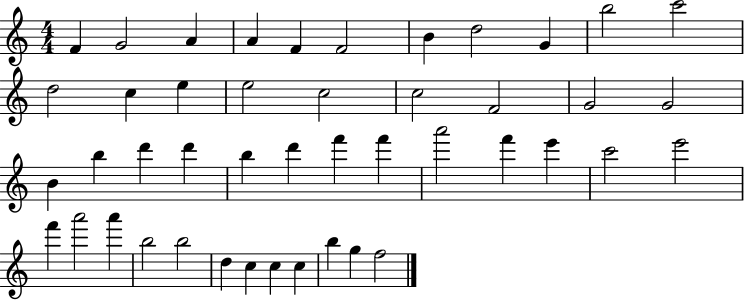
{
  \clef treble
  \numericTimeSignature
  \time 4/4
  \key c \major
  f'4 g'2 a'4 | a'4 f'4 f'2 | b'4 d''2 g'4 | b''2 c'''2 | \break d''2 c''4 e''4 | e''2 c''2 | c''2 f'2 | g'2 g'2 | \break b'4 b''4 d'''4 d'''4 | b''4 d'''4 f'''4 f'''4 | a'''2 f'''4 e'''4 | c'''2 e'''2 | \break f'''4 a'''2 a'''4 | b''2 b''2 | d''4 c''4 c''4 c''4 | b''4 g''4 f''2 | \break \bar "|."
}